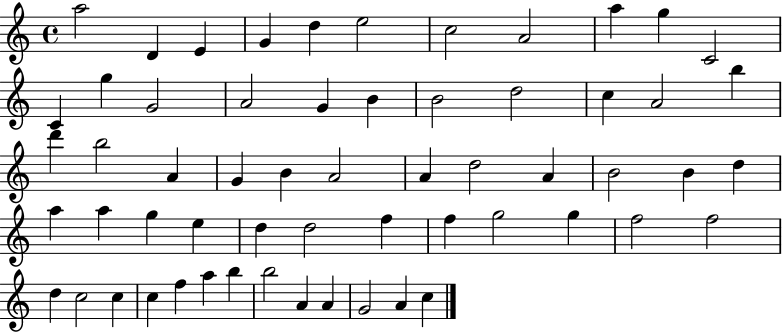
{
  \clef treble
  \time 4/4
  \defaultTimeSignature
  \key c \major
  a''2 d'4 e'4 | g'4 d''4 e''2 | c''2 a'2 | a''4 g''4 c'2 | \break c'4 g''4 g'2 | a'2 g'4 b'4 | b'2 d''2 | c''4 a'2 b''4 | \break d'''4 b''2 a'4 | g'4 b'4 a'2 | a'4 d''2 a'4 | b'2 b'4 d''4 | \break a''4 a''4 g''4 e''4 | d''4 d''2 f''4 | f''4 g''2 g''4 | f''2 f''2 | \break d''4 c''2 c''4 | c''4 f''4 a''4 b''4 | b''2 a'4 a'4 | g'2 a'4 c''4 | \break \bar "|."
}